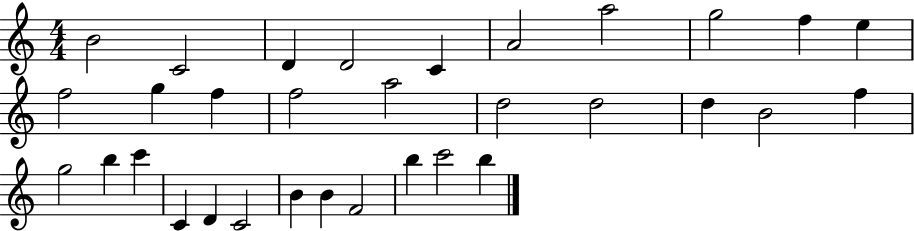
X:1
T:
M:4/4
L:1/8
K:C
B4 C4 | D2 D4 C2 | A4 a4 | g4 f2 e2 |
f4 g2 f2 | f4 a4 | d4 d4 | d2 B4 f2 |
g4 b2 c'2 | C2 D2 C4 | B2 B2 F4 | b2 c'4 b2 |]